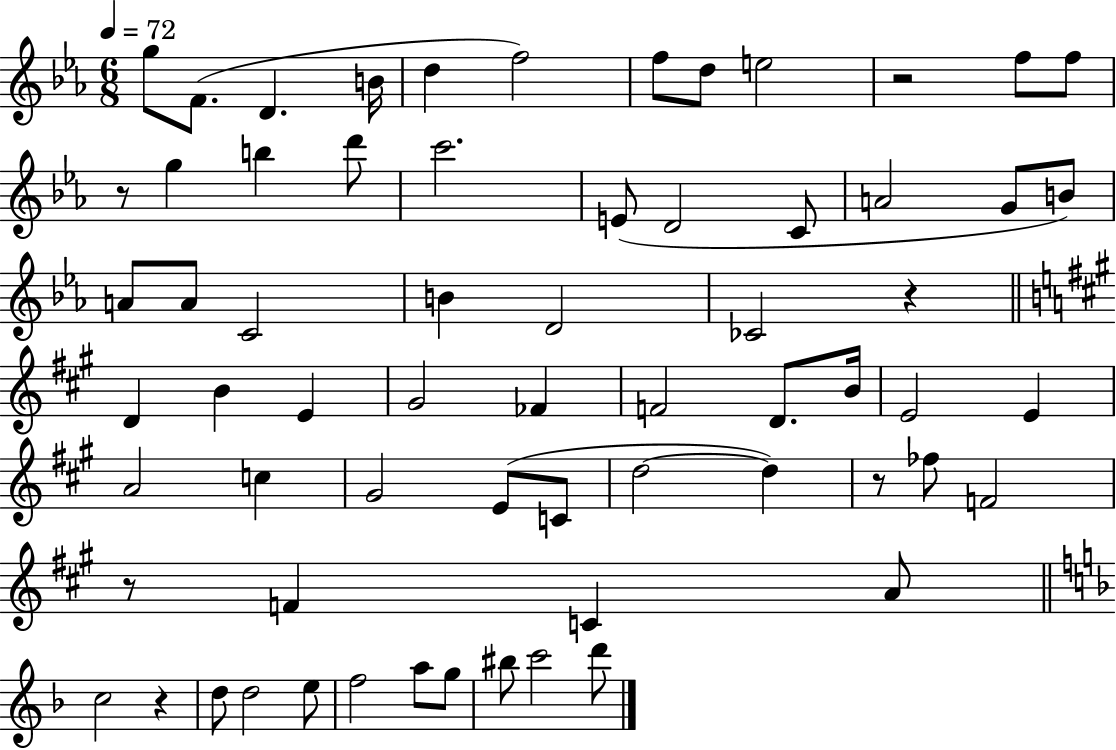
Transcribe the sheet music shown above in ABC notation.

X:1
T:
M:6/8
L:1/8
Q:1/4=72
K:Eb
g (F3/2 D3 =B/2 | d2 f4) | f d =e4 | z4 f f |
z g2 =b2 d' | c'6 | (=E D4 C | =A4 G =B) |
=A =A C4 | =B2 D4 | _C4 z2 ||
K:A
D2 B2 E2 | G4 _F2 | =F4 D3/2 B/2 | E4 E2 |
A4 =c2 | G4 (E =C | d4- d2) | z _f =F4 |
z =F2 =C2 A ||
K:F
c4 z2 | d d4 e | f4 a g | ^b c'4 d' |]